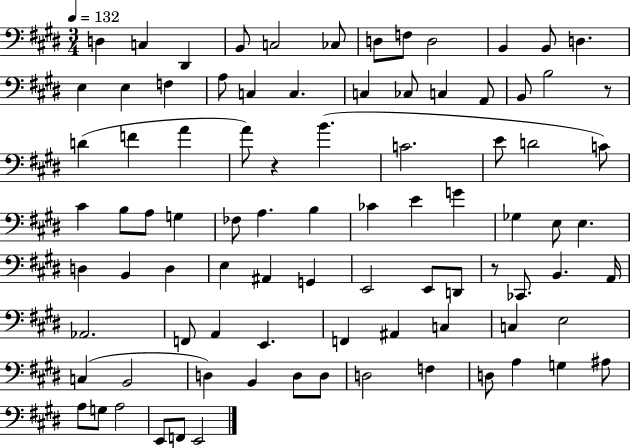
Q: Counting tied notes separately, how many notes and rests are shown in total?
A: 88